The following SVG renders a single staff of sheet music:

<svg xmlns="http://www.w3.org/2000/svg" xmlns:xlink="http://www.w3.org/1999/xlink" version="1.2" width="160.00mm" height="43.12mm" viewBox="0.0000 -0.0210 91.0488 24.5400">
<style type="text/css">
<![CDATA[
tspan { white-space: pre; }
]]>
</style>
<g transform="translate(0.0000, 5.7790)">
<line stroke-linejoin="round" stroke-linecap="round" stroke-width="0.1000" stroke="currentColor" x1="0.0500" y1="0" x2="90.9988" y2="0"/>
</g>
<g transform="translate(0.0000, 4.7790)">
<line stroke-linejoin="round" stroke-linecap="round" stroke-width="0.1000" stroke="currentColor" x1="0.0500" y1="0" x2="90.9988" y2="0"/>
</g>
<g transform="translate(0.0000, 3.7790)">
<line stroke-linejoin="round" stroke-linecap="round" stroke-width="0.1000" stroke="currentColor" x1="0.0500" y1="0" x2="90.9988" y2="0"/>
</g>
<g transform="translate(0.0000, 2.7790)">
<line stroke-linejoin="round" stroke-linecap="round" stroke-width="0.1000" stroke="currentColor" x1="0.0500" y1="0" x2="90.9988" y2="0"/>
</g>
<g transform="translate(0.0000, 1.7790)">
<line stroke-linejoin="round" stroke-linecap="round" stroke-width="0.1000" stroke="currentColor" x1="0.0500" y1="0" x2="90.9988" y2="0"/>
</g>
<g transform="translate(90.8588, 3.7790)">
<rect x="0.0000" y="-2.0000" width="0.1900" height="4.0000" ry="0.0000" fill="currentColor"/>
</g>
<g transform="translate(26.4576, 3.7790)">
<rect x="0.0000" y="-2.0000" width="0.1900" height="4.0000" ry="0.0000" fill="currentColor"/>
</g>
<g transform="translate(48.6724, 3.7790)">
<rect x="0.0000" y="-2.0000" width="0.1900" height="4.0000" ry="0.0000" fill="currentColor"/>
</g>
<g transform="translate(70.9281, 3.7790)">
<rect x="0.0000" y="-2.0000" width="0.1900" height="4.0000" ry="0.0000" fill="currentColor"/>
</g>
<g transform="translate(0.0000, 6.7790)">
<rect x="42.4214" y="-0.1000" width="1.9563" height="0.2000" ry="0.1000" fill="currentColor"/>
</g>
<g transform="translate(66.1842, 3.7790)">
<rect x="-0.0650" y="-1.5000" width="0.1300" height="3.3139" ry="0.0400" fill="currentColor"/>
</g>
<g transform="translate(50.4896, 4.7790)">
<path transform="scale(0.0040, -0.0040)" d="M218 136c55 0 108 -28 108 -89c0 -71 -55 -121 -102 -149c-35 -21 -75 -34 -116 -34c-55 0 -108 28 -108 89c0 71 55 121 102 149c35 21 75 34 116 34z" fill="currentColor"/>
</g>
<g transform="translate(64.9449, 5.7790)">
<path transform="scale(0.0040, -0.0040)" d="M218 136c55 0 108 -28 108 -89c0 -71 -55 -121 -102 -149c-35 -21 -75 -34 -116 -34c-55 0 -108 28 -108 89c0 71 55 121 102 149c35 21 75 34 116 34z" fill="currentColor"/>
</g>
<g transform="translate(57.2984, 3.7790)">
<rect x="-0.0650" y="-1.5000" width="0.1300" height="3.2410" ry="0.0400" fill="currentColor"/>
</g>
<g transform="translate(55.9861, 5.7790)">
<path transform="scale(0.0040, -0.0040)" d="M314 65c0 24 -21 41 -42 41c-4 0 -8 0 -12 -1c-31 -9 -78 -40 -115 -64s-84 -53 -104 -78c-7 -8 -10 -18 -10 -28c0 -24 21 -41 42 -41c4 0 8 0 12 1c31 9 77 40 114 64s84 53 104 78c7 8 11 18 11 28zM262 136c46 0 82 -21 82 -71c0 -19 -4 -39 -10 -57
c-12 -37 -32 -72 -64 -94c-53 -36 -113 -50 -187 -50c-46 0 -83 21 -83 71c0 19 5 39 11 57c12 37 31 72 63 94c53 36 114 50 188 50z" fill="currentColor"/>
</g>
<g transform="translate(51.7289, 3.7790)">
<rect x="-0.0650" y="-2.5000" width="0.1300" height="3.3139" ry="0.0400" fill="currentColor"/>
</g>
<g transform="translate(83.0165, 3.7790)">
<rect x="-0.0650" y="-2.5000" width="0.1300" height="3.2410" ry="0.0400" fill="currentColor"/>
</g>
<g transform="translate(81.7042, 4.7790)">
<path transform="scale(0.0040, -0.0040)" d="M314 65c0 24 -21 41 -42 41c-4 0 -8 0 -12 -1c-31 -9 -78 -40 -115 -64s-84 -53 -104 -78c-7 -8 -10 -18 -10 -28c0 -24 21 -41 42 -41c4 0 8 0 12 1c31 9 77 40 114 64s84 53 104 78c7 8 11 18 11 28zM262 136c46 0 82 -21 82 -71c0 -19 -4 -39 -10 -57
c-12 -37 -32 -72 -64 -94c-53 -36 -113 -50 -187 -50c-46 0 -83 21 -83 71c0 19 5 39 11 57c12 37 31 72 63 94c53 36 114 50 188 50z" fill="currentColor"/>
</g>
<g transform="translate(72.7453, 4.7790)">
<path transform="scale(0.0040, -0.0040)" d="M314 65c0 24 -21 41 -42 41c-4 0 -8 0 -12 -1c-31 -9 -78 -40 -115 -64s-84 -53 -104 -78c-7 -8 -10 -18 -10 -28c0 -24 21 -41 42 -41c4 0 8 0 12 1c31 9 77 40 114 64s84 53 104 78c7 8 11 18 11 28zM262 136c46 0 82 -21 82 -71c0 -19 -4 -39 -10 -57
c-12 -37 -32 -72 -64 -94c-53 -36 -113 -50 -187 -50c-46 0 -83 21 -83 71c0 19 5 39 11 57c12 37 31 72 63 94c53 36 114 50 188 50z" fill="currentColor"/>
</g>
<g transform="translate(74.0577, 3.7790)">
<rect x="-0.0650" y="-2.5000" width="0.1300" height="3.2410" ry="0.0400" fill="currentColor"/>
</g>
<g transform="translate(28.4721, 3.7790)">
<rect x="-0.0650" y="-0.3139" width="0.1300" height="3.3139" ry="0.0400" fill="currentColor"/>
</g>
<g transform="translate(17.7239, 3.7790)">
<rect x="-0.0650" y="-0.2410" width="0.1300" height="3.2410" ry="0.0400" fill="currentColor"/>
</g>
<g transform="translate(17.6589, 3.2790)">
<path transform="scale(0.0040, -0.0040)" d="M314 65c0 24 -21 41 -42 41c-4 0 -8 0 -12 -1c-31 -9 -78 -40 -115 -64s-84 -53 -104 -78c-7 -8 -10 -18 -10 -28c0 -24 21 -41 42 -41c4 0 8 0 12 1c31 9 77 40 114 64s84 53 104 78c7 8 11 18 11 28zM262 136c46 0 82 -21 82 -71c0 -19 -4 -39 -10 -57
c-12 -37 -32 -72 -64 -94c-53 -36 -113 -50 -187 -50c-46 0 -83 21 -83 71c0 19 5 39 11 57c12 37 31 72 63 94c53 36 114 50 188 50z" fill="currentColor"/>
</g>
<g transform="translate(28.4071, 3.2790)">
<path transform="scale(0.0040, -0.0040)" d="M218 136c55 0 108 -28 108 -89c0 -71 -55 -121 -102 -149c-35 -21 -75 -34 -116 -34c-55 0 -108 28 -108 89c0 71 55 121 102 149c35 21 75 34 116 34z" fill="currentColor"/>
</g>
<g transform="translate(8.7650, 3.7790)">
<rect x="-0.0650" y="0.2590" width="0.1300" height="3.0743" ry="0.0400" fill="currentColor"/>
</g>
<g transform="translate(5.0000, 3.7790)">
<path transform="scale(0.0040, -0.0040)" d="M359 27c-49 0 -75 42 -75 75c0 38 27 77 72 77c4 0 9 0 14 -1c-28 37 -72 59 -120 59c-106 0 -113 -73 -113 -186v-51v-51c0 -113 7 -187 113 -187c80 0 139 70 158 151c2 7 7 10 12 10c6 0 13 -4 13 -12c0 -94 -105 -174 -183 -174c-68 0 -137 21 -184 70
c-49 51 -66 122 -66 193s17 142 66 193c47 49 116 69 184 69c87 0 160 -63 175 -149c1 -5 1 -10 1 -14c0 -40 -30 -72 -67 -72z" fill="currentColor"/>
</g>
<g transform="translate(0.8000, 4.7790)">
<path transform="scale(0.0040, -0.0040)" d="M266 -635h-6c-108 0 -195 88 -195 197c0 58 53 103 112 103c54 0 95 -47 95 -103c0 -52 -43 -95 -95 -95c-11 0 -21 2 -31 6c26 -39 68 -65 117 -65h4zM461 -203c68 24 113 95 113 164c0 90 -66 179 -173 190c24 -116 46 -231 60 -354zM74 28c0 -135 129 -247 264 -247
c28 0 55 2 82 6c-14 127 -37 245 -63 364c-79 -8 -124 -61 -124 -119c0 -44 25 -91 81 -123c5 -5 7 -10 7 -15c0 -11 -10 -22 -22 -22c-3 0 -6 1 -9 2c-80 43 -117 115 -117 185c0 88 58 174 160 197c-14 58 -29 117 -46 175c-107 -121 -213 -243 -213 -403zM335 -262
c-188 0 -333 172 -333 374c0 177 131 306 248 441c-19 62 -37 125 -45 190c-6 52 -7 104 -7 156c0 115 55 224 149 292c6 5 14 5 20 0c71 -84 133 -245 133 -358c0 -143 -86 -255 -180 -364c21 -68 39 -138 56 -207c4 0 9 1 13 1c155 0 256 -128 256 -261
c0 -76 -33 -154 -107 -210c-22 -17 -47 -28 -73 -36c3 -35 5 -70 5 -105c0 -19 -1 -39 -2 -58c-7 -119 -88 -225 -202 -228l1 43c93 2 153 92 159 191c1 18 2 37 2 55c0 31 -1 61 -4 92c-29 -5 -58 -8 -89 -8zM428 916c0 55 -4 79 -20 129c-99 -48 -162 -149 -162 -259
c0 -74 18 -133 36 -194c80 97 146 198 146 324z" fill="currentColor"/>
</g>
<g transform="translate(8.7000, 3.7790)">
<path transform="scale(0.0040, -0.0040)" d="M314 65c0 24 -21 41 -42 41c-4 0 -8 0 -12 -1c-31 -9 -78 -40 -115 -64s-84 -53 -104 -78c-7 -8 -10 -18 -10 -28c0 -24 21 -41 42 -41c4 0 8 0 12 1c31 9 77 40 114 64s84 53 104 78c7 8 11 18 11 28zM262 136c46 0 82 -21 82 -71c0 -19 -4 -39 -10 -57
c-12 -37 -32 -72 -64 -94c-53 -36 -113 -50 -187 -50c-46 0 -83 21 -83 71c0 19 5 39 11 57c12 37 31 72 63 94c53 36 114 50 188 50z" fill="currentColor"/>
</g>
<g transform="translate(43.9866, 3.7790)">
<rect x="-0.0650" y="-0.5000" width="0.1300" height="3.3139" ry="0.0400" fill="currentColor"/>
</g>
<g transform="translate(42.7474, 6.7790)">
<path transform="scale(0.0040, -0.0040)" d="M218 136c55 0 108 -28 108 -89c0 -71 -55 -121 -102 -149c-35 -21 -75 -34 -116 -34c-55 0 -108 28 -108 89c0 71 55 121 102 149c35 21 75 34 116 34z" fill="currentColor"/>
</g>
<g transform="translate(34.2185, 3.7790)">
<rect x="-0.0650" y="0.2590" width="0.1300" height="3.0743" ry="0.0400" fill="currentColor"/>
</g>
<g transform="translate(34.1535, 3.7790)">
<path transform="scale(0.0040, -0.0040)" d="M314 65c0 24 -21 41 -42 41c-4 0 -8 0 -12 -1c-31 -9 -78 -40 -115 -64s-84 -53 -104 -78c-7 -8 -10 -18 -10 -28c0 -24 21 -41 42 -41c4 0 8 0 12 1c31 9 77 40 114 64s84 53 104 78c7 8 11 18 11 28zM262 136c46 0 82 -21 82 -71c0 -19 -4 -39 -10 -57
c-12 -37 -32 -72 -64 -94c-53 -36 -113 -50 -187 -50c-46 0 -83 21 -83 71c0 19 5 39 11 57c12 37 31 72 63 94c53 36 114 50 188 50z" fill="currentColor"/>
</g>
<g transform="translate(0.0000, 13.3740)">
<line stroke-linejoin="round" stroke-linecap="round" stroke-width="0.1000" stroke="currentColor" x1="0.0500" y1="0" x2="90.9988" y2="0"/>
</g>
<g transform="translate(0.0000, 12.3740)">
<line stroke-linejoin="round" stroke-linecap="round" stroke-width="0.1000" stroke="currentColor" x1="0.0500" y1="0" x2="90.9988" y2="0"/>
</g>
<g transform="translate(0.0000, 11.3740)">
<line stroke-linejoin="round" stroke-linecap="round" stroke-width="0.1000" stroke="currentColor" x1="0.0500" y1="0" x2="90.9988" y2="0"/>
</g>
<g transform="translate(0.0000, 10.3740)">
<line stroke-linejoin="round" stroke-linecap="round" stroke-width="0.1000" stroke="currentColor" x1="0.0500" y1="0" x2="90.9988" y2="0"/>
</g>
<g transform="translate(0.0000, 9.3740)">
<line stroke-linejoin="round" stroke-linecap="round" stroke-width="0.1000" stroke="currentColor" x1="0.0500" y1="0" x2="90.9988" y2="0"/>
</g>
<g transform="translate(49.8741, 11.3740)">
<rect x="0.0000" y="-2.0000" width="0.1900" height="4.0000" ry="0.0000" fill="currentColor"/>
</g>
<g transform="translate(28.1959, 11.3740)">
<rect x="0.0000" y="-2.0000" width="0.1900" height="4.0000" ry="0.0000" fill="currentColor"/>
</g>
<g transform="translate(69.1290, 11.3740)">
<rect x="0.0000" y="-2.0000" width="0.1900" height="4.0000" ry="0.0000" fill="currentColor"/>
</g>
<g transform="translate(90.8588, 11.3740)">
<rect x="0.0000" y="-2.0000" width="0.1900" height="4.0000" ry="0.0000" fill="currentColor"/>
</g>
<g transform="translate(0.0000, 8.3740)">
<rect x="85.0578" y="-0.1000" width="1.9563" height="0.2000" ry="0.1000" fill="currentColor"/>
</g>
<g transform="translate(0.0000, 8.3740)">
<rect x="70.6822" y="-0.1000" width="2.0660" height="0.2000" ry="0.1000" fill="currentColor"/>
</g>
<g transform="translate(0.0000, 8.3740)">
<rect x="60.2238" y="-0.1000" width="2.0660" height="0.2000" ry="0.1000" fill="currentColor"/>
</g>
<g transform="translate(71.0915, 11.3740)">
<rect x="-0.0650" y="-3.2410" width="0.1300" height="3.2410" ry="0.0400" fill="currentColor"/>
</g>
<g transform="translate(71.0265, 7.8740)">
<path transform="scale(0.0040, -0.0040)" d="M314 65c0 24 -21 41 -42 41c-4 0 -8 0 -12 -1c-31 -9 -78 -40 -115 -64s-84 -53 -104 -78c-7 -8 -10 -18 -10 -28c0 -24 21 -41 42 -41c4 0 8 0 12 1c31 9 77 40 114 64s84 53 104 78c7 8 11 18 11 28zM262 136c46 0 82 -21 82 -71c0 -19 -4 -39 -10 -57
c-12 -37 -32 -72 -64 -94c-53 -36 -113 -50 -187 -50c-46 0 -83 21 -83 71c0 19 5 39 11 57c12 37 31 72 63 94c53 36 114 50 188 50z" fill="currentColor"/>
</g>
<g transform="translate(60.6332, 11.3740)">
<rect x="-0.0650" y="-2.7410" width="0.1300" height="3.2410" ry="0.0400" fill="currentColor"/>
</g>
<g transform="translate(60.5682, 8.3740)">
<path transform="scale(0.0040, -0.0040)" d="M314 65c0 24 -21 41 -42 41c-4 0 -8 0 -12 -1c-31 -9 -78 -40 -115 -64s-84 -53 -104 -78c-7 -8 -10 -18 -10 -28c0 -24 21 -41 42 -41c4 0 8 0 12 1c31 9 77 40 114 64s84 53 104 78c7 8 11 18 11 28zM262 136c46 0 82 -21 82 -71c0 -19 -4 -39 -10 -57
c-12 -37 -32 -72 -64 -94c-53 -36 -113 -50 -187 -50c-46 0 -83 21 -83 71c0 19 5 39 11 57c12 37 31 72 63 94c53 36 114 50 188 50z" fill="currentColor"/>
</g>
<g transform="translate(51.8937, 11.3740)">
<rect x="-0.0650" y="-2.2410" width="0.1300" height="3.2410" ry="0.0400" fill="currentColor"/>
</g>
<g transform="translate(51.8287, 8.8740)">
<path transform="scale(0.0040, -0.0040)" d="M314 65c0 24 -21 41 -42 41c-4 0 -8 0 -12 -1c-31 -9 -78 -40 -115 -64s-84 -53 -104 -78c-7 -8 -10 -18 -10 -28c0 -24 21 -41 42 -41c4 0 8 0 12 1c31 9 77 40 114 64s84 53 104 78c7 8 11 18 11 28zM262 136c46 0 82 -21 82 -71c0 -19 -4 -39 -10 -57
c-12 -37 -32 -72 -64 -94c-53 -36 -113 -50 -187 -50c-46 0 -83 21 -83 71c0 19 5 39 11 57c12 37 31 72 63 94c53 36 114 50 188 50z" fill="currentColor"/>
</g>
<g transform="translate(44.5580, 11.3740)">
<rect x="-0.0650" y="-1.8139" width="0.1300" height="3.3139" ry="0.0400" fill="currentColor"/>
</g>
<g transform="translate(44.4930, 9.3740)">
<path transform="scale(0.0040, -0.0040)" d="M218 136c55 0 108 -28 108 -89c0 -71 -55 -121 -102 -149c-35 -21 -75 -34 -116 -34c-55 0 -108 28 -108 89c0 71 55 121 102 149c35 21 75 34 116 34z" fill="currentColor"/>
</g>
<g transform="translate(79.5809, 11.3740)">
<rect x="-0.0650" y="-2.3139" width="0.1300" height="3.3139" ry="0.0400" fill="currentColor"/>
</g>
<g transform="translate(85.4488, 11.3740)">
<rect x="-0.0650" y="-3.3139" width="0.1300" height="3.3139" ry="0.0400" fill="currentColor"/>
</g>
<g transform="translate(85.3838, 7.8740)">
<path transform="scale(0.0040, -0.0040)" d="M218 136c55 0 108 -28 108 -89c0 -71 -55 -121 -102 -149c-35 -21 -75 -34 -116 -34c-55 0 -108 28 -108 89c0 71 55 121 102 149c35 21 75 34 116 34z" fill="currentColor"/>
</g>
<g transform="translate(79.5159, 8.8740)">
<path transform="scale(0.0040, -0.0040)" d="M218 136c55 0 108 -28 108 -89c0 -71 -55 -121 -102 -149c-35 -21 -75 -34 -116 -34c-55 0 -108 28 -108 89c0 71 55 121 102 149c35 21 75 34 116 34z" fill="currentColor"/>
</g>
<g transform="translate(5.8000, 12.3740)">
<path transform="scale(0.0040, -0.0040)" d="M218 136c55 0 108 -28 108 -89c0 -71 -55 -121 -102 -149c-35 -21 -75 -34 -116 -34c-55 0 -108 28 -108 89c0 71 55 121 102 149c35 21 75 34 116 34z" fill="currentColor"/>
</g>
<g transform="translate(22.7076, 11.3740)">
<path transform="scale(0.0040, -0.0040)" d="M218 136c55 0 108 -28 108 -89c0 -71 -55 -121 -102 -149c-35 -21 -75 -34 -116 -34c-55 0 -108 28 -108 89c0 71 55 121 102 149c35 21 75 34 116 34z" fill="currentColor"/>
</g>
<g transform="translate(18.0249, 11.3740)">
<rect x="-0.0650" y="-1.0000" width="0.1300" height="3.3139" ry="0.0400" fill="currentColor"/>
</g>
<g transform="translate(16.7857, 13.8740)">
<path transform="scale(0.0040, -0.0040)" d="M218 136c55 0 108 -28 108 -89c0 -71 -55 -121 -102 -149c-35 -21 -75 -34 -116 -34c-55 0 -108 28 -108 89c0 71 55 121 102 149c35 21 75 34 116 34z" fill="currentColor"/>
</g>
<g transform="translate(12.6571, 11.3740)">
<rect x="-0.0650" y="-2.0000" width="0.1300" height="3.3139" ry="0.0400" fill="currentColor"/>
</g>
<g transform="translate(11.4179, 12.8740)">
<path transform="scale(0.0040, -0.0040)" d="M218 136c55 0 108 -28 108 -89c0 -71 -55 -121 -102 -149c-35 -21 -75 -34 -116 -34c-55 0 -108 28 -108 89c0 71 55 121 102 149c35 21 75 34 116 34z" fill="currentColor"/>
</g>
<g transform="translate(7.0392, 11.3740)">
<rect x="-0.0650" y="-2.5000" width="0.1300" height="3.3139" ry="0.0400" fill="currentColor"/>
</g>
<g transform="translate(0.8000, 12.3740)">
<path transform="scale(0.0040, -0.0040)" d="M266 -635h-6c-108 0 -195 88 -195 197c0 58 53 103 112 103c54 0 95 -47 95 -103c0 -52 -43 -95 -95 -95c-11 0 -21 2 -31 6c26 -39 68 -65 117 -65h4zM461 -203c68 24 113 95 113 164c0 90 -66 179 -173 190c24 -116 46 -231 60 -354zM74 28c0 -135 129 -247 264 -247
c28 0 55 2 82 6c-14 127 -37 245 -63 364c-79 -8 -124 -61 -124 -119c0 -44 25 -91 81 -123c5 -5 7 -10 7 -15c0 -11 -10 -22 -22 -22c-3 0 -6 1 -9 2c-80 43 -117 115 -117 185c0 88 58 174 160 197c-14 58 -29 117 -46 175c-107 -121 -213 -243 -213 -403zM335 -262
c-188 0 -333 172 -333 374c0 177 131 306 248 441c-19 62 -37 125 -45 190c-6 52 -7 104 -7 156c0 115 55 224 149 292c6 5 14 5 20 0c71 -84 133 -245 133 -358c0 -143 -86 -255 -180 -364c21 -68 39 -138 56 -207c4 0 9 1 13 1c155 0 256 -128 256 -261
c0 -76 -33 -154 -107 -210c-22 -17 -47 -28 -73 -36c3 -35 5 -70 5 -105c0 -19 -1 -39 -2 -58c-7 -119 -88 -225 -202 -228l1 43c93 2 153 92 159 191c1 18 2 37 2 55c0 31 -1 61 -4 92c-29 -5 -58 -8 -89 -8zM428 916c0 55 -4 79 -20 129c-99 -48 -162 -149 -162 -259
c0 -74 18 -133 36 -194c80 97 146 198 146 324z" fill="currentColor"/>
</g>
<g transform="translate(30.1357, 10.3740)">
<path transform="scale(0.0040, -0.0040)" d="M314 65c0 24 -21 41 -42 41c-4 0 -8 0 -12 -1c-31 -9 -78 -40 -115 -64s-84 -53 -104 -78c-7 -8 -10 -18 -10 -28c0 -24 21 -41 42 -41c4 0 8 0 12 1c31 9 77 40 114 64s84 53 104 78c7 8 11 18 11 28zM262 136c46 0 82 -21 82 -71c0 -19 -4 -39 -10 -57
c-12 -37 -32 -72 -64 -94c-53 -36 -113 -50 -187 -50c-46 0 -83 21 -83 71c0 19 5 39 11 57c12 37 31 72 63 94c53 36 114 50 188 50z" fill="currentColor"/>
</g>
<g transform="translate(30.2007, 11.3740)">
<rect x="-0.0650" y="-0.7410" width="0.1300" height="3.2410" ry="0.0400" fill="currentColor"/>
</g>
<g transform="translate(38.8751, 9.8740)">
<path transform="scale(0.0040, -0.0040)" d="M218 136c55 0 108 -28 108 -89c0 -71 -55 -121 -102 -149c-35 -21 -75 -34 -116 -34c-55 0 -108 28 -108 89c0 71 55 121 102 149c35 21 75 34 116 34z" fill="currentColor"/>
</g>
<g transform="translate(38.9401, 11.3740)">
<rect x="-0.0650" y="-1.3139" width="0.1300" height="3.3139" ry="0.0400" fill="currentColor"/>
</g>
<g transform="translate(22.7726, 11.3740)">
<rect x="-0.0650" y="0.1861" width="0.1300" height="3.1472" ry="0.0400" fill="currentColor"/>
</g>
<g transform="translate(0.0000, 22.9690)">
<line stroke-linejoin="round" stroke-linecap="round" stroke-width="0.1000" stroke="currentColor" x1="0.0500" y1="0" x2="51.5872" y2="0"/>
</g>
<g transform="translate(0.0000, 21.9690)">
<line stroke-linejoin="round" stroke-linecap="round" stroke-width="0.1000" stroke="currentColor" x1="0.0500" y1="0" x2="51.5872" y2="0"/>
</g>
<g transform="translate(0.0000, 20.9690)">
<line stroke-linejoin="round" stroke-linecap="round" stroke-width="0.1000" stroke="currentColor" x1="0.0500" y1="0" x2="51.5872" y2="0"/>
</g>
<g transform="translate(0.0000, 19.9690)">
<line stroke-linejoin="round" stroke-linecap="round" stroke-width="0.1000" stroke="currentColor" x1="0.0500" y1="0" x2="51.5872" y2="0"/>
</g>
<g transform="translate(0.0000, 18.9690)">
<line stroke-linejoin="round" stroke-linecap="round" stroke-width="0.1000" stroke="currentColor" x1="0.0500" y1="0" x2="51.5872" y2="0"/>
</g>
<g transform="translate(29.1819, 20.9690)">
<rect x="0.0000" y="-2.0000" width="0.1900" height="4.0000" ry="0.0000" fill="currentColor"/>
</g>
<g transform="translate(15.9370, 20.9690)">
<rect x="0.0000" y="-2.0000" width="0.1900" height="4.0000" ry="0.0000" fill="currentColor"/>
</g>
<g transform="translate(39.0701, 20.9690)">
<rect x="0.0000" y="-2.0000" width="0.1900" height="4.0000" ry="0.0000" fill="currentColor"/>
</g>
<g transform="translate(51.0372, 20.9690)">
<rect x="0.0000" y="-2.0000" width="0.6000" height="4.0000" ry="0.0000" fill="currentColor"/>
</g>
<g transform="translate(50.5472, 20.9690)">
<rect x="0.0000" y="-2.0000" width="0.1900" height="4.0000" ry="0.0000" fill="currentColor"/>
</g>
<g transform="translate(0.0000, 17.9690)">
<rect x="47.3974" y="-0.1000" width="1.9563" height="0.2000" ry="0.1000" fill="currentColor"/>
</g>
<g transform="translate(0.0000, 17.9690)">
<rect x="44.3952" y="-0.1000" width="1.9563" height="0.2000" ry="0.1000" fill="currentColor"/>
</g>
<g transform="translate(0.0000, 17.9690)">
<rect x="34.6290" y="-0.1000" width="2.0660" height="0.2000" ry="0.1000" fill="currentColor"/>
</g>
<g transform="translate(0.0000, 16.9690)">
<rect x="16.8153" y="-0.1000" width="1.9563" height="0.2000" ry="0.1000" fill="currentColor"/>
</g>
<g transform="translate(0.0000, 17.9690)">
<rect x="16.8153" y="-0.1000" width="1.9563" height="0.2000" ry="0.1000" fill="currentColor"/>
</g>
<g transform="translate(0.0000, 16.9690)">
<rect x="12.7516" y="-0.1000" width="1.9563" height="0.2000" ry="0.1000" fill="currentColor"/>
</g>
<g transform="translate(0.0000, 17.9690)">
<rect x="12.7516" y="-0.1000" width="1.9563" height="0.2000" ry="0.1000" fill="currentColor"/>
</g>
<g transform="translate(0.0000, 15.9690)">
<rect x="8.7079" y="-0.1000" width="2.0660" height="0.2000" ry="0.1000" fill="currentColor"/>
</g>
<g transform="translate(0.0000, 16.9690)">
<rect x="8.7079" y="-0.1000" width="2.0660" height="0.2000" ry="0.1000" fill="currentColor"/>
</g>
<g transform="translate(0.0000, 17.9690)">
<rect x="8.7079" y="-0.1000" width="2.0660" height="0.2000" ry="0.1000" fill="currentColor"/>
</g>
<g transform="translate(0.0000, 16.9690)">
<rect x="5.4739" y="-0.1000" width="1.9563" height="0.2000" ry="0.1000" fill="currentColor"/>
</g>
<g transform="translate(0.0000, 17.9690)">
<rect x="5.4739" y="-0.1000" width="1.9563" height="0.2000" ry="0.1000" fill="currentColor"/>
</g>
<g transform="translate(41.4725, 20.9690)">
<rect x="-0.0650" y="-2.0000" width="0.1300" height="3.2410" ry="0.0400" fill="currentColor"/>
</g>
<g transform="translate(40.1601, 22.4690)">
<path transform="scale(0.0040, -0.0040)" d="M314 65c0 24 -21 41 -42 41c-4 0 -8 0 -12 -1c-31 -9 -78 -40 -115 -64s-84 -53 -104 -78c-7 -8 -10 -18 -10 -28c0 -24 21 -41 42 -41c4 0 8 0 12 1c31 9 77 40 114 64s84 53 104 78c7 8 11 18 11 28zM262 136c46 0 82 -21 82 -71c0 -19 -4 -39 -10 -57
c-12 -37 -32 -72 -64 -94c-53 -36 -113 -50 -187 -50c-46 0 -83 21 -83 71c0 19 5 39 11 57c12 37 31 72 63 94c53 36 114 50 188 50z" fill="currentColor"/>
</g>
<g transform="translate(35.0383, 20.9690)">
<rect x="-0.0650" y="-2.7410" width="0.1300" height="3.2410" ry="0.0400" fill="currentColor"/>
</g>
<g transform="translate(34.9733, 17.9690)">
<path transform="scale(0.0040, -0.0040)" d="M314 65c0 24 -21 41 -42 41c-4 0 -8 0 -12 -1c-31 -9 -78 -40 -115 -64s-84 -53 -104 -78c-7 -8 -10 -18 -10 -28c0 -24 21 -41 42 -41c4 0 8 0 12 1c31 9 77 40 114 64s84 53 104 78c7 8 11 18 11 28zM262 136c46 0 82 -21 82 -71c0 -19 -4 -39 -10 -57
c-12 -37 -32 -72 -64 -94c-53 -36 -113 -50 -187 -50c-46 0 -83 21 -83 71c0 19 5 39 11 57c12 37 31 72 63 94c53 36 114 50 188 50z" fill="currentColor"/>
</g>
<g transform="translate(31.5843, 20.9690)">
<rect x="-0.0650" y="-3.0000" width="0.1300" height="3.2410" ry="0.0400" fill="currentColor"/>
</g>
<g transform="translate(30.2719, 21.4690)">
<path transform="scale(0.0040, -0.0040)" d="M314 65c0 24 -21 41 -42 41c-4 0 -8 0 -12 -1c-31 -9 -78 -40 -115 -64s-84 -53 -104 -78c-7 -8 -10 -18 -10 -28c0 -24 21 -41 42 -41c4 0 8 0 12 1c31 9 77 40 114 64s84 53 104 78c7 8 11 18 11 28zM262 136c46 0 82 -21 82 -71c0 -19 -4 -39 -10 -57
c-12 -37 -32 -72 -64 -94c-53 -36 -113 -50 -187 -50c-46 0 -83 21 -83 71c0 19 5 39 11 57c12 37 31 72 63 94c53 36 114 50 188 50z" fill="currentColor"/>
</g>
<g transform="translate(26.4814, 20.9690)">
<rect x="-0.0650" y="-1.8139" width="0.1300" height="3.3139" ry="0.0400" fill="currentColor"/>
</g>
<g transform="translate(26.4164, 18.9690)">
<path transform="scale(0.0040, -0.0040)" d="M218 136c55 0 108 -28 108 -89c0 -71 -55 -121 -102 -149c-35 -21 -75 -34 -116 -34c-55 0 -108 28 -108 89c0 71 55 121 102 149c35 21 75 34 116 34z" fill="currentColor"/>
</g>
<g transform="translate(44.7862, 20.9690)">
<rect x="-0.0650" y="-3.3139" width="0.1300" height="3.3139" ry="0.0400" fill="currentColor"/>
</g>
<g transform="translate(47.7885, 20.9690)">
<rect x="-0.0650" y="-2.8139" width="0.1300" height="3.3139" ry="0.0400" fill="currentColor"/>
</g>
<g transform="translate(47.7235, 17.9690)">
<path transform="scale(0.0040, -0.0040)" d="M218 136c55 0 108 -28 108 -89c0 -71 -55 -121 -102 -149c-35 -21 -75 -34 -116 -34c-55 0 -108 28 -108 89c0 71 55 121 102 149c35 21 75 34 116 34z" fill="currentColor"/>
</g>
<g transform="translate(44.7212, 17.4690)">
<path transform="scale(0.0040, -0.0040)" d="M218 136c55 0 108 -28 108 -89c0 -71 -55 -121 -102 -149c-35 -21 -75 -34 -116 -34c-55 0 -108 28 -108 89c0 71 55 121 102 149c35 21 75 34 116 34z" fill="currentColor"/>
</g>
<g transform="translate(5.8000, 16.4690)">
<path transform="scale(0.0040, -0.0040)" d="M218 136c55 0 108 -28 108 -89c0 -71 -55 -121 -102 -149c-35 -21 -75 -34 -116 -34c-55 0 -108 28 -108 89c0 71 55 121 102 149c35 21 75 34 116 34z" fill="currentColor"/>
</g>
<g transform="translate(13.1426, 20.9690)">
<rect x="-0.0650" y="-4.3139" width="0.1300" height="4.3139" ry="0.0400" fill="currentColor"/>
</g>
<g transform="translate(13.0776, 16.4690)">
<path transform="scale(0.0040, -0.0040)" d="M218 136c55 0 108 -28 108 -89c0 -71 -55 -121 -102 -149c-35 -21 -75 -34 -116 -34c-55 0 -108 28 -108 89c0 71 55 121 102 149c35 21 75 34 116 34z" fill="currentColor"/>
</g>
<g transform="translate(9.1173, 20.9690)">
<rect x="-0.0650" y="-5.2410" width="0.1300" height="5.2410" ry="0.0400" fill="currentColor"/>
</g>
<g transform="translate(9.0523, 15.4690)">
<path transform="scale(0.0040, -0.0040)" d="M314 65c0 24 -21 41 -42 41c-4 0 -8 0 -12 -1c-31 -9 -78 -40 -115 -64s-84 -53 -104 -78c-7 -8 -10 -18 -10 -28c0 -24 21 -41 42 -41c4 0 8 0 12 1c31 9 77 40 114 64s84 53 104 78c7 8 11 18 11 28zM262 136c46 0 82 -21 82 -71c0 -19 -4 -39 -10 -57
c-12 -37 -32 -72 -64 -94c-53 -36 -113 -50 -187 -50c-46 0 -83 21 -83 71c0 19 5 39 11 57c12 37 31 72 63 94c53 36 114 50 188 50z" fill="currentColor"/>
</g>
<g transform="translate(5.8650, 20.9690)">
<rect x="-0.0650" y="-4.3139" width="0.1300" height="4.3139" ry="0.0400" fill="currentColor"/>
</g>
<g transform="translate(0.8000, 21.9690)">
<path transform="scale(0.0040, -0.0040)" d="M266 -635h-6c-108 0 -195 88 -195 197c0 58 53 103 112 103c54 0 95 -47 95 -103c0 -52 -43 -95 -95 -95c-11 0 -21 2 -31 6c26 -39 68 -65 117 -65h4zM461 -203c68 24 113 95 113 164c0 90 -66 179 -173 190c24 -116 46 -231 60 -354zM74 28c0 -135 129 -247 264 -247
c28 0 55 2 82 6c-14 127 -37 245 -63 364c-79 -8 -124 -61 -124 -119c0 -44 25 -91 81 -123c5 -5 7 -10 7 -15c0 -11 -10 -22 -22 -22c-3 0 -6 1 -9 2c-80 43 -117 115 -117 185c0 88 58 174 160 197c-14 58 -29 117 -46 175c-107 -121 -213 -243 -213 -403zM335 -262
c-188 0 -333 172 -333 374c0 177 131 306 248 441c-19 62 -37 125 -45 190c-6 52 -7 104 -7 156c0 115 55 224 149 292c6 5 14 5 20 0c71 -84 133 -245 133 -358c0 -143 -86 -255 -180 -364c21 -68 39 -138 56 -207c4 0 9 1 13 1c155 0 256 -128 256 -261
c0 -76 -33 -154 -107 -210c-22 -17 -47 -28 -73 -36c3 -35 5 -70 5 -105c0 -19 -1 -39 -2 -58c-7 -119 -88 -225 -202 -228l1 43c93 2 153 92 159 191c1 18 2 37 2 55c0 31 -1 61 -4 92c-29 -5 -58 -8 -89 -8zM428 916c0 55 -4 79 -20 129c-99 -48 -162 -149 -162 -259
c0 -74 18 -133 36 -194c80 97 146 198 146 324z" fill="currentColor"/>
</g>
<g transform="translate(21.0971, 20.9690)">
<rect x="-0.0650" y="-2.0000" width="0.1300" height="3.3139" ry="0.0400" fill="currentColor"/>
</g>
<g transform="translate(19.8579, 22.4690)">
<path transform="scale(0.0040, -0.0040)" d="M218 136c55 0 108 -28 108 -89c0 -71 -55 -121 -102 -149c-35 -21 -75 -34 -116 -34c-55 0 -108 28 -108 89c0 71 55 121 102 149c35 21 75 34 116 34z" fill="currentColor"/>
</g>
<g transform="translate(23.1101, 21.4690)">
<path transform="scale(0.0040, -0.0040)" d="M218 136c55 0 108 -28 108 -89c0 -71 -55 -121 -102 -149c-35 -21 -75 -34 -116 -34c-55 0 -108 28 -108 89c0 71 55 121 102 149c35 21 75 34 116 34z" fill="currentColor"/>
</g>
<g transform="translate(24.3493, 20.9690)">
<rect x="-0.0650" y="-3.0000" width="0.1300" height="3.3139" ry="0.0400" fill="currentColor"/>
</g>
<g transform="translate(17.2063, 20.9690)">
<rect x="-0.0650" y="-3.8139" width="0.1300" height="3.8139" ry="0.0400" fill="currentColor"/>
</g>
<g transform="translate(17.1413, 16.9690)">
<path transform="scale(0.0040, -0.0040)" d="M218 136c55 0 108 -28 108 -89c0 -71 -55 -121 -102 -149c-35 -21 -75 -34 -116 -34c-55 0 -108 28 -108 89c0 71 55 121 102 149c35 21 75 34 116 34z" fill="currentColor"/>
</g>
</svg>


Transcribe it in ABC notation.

X:1
T:
M:C
L:1/8
K:C
B4 c4 | c2 B4 C2 | G2 E4 E2 | G4 G4 |
G2 F2 D2 B2 | d4 e2 f2 | g4 a4 | b4 g2 b2 |
d'2 f'4 d'2 | c'2 F2 A2 f2 | A4 a4 | F4 b2 a2 |]